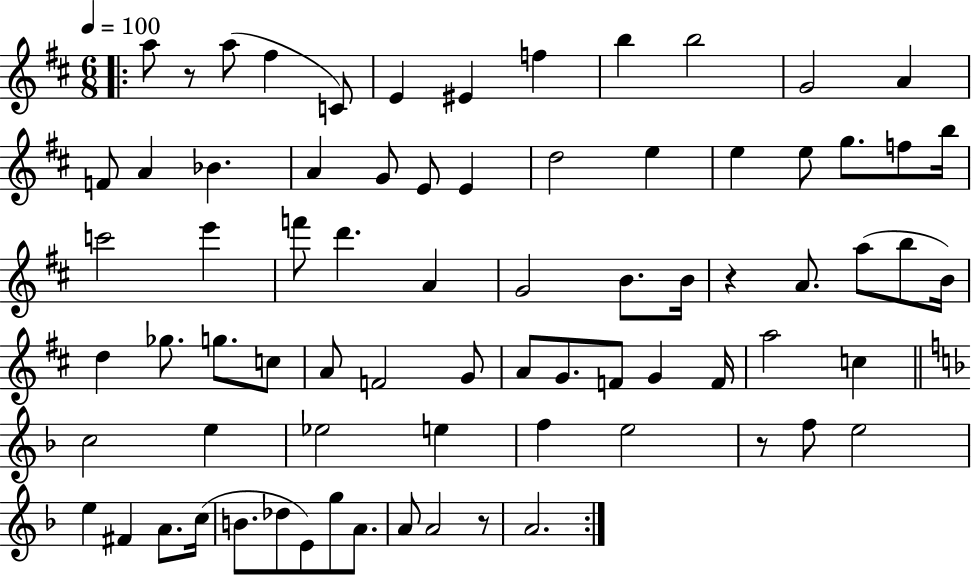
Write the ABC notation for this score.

X:1
T:
M:6/8
L:1/8
Q:1/4=100
K:D
|: a z (a f2 =C) | E2 ^E2 =f2 | b2 b4 | G4 A2 |
=F A2 _B3 | A2 G E E2 | d4 e2 | e2 e g3/2 =f b/2 |
=c'4 e'2 | =f' d'3 A2 | G4 B3/2 B/2 | z2 A3/2 (a b B/2) |
d2 _g3/2 =g3/2 =c | A =F4 G | A G3/2 =F G2 =F/2 | a4 =c2 ||
K:F
c4 e2 | _e4 =e2 | f2 e4 | z f e4 |
e2 ^F2 A3/2 (c/2 | =B3/2 _d E) g A3/2 | A A4 z | A6 :|